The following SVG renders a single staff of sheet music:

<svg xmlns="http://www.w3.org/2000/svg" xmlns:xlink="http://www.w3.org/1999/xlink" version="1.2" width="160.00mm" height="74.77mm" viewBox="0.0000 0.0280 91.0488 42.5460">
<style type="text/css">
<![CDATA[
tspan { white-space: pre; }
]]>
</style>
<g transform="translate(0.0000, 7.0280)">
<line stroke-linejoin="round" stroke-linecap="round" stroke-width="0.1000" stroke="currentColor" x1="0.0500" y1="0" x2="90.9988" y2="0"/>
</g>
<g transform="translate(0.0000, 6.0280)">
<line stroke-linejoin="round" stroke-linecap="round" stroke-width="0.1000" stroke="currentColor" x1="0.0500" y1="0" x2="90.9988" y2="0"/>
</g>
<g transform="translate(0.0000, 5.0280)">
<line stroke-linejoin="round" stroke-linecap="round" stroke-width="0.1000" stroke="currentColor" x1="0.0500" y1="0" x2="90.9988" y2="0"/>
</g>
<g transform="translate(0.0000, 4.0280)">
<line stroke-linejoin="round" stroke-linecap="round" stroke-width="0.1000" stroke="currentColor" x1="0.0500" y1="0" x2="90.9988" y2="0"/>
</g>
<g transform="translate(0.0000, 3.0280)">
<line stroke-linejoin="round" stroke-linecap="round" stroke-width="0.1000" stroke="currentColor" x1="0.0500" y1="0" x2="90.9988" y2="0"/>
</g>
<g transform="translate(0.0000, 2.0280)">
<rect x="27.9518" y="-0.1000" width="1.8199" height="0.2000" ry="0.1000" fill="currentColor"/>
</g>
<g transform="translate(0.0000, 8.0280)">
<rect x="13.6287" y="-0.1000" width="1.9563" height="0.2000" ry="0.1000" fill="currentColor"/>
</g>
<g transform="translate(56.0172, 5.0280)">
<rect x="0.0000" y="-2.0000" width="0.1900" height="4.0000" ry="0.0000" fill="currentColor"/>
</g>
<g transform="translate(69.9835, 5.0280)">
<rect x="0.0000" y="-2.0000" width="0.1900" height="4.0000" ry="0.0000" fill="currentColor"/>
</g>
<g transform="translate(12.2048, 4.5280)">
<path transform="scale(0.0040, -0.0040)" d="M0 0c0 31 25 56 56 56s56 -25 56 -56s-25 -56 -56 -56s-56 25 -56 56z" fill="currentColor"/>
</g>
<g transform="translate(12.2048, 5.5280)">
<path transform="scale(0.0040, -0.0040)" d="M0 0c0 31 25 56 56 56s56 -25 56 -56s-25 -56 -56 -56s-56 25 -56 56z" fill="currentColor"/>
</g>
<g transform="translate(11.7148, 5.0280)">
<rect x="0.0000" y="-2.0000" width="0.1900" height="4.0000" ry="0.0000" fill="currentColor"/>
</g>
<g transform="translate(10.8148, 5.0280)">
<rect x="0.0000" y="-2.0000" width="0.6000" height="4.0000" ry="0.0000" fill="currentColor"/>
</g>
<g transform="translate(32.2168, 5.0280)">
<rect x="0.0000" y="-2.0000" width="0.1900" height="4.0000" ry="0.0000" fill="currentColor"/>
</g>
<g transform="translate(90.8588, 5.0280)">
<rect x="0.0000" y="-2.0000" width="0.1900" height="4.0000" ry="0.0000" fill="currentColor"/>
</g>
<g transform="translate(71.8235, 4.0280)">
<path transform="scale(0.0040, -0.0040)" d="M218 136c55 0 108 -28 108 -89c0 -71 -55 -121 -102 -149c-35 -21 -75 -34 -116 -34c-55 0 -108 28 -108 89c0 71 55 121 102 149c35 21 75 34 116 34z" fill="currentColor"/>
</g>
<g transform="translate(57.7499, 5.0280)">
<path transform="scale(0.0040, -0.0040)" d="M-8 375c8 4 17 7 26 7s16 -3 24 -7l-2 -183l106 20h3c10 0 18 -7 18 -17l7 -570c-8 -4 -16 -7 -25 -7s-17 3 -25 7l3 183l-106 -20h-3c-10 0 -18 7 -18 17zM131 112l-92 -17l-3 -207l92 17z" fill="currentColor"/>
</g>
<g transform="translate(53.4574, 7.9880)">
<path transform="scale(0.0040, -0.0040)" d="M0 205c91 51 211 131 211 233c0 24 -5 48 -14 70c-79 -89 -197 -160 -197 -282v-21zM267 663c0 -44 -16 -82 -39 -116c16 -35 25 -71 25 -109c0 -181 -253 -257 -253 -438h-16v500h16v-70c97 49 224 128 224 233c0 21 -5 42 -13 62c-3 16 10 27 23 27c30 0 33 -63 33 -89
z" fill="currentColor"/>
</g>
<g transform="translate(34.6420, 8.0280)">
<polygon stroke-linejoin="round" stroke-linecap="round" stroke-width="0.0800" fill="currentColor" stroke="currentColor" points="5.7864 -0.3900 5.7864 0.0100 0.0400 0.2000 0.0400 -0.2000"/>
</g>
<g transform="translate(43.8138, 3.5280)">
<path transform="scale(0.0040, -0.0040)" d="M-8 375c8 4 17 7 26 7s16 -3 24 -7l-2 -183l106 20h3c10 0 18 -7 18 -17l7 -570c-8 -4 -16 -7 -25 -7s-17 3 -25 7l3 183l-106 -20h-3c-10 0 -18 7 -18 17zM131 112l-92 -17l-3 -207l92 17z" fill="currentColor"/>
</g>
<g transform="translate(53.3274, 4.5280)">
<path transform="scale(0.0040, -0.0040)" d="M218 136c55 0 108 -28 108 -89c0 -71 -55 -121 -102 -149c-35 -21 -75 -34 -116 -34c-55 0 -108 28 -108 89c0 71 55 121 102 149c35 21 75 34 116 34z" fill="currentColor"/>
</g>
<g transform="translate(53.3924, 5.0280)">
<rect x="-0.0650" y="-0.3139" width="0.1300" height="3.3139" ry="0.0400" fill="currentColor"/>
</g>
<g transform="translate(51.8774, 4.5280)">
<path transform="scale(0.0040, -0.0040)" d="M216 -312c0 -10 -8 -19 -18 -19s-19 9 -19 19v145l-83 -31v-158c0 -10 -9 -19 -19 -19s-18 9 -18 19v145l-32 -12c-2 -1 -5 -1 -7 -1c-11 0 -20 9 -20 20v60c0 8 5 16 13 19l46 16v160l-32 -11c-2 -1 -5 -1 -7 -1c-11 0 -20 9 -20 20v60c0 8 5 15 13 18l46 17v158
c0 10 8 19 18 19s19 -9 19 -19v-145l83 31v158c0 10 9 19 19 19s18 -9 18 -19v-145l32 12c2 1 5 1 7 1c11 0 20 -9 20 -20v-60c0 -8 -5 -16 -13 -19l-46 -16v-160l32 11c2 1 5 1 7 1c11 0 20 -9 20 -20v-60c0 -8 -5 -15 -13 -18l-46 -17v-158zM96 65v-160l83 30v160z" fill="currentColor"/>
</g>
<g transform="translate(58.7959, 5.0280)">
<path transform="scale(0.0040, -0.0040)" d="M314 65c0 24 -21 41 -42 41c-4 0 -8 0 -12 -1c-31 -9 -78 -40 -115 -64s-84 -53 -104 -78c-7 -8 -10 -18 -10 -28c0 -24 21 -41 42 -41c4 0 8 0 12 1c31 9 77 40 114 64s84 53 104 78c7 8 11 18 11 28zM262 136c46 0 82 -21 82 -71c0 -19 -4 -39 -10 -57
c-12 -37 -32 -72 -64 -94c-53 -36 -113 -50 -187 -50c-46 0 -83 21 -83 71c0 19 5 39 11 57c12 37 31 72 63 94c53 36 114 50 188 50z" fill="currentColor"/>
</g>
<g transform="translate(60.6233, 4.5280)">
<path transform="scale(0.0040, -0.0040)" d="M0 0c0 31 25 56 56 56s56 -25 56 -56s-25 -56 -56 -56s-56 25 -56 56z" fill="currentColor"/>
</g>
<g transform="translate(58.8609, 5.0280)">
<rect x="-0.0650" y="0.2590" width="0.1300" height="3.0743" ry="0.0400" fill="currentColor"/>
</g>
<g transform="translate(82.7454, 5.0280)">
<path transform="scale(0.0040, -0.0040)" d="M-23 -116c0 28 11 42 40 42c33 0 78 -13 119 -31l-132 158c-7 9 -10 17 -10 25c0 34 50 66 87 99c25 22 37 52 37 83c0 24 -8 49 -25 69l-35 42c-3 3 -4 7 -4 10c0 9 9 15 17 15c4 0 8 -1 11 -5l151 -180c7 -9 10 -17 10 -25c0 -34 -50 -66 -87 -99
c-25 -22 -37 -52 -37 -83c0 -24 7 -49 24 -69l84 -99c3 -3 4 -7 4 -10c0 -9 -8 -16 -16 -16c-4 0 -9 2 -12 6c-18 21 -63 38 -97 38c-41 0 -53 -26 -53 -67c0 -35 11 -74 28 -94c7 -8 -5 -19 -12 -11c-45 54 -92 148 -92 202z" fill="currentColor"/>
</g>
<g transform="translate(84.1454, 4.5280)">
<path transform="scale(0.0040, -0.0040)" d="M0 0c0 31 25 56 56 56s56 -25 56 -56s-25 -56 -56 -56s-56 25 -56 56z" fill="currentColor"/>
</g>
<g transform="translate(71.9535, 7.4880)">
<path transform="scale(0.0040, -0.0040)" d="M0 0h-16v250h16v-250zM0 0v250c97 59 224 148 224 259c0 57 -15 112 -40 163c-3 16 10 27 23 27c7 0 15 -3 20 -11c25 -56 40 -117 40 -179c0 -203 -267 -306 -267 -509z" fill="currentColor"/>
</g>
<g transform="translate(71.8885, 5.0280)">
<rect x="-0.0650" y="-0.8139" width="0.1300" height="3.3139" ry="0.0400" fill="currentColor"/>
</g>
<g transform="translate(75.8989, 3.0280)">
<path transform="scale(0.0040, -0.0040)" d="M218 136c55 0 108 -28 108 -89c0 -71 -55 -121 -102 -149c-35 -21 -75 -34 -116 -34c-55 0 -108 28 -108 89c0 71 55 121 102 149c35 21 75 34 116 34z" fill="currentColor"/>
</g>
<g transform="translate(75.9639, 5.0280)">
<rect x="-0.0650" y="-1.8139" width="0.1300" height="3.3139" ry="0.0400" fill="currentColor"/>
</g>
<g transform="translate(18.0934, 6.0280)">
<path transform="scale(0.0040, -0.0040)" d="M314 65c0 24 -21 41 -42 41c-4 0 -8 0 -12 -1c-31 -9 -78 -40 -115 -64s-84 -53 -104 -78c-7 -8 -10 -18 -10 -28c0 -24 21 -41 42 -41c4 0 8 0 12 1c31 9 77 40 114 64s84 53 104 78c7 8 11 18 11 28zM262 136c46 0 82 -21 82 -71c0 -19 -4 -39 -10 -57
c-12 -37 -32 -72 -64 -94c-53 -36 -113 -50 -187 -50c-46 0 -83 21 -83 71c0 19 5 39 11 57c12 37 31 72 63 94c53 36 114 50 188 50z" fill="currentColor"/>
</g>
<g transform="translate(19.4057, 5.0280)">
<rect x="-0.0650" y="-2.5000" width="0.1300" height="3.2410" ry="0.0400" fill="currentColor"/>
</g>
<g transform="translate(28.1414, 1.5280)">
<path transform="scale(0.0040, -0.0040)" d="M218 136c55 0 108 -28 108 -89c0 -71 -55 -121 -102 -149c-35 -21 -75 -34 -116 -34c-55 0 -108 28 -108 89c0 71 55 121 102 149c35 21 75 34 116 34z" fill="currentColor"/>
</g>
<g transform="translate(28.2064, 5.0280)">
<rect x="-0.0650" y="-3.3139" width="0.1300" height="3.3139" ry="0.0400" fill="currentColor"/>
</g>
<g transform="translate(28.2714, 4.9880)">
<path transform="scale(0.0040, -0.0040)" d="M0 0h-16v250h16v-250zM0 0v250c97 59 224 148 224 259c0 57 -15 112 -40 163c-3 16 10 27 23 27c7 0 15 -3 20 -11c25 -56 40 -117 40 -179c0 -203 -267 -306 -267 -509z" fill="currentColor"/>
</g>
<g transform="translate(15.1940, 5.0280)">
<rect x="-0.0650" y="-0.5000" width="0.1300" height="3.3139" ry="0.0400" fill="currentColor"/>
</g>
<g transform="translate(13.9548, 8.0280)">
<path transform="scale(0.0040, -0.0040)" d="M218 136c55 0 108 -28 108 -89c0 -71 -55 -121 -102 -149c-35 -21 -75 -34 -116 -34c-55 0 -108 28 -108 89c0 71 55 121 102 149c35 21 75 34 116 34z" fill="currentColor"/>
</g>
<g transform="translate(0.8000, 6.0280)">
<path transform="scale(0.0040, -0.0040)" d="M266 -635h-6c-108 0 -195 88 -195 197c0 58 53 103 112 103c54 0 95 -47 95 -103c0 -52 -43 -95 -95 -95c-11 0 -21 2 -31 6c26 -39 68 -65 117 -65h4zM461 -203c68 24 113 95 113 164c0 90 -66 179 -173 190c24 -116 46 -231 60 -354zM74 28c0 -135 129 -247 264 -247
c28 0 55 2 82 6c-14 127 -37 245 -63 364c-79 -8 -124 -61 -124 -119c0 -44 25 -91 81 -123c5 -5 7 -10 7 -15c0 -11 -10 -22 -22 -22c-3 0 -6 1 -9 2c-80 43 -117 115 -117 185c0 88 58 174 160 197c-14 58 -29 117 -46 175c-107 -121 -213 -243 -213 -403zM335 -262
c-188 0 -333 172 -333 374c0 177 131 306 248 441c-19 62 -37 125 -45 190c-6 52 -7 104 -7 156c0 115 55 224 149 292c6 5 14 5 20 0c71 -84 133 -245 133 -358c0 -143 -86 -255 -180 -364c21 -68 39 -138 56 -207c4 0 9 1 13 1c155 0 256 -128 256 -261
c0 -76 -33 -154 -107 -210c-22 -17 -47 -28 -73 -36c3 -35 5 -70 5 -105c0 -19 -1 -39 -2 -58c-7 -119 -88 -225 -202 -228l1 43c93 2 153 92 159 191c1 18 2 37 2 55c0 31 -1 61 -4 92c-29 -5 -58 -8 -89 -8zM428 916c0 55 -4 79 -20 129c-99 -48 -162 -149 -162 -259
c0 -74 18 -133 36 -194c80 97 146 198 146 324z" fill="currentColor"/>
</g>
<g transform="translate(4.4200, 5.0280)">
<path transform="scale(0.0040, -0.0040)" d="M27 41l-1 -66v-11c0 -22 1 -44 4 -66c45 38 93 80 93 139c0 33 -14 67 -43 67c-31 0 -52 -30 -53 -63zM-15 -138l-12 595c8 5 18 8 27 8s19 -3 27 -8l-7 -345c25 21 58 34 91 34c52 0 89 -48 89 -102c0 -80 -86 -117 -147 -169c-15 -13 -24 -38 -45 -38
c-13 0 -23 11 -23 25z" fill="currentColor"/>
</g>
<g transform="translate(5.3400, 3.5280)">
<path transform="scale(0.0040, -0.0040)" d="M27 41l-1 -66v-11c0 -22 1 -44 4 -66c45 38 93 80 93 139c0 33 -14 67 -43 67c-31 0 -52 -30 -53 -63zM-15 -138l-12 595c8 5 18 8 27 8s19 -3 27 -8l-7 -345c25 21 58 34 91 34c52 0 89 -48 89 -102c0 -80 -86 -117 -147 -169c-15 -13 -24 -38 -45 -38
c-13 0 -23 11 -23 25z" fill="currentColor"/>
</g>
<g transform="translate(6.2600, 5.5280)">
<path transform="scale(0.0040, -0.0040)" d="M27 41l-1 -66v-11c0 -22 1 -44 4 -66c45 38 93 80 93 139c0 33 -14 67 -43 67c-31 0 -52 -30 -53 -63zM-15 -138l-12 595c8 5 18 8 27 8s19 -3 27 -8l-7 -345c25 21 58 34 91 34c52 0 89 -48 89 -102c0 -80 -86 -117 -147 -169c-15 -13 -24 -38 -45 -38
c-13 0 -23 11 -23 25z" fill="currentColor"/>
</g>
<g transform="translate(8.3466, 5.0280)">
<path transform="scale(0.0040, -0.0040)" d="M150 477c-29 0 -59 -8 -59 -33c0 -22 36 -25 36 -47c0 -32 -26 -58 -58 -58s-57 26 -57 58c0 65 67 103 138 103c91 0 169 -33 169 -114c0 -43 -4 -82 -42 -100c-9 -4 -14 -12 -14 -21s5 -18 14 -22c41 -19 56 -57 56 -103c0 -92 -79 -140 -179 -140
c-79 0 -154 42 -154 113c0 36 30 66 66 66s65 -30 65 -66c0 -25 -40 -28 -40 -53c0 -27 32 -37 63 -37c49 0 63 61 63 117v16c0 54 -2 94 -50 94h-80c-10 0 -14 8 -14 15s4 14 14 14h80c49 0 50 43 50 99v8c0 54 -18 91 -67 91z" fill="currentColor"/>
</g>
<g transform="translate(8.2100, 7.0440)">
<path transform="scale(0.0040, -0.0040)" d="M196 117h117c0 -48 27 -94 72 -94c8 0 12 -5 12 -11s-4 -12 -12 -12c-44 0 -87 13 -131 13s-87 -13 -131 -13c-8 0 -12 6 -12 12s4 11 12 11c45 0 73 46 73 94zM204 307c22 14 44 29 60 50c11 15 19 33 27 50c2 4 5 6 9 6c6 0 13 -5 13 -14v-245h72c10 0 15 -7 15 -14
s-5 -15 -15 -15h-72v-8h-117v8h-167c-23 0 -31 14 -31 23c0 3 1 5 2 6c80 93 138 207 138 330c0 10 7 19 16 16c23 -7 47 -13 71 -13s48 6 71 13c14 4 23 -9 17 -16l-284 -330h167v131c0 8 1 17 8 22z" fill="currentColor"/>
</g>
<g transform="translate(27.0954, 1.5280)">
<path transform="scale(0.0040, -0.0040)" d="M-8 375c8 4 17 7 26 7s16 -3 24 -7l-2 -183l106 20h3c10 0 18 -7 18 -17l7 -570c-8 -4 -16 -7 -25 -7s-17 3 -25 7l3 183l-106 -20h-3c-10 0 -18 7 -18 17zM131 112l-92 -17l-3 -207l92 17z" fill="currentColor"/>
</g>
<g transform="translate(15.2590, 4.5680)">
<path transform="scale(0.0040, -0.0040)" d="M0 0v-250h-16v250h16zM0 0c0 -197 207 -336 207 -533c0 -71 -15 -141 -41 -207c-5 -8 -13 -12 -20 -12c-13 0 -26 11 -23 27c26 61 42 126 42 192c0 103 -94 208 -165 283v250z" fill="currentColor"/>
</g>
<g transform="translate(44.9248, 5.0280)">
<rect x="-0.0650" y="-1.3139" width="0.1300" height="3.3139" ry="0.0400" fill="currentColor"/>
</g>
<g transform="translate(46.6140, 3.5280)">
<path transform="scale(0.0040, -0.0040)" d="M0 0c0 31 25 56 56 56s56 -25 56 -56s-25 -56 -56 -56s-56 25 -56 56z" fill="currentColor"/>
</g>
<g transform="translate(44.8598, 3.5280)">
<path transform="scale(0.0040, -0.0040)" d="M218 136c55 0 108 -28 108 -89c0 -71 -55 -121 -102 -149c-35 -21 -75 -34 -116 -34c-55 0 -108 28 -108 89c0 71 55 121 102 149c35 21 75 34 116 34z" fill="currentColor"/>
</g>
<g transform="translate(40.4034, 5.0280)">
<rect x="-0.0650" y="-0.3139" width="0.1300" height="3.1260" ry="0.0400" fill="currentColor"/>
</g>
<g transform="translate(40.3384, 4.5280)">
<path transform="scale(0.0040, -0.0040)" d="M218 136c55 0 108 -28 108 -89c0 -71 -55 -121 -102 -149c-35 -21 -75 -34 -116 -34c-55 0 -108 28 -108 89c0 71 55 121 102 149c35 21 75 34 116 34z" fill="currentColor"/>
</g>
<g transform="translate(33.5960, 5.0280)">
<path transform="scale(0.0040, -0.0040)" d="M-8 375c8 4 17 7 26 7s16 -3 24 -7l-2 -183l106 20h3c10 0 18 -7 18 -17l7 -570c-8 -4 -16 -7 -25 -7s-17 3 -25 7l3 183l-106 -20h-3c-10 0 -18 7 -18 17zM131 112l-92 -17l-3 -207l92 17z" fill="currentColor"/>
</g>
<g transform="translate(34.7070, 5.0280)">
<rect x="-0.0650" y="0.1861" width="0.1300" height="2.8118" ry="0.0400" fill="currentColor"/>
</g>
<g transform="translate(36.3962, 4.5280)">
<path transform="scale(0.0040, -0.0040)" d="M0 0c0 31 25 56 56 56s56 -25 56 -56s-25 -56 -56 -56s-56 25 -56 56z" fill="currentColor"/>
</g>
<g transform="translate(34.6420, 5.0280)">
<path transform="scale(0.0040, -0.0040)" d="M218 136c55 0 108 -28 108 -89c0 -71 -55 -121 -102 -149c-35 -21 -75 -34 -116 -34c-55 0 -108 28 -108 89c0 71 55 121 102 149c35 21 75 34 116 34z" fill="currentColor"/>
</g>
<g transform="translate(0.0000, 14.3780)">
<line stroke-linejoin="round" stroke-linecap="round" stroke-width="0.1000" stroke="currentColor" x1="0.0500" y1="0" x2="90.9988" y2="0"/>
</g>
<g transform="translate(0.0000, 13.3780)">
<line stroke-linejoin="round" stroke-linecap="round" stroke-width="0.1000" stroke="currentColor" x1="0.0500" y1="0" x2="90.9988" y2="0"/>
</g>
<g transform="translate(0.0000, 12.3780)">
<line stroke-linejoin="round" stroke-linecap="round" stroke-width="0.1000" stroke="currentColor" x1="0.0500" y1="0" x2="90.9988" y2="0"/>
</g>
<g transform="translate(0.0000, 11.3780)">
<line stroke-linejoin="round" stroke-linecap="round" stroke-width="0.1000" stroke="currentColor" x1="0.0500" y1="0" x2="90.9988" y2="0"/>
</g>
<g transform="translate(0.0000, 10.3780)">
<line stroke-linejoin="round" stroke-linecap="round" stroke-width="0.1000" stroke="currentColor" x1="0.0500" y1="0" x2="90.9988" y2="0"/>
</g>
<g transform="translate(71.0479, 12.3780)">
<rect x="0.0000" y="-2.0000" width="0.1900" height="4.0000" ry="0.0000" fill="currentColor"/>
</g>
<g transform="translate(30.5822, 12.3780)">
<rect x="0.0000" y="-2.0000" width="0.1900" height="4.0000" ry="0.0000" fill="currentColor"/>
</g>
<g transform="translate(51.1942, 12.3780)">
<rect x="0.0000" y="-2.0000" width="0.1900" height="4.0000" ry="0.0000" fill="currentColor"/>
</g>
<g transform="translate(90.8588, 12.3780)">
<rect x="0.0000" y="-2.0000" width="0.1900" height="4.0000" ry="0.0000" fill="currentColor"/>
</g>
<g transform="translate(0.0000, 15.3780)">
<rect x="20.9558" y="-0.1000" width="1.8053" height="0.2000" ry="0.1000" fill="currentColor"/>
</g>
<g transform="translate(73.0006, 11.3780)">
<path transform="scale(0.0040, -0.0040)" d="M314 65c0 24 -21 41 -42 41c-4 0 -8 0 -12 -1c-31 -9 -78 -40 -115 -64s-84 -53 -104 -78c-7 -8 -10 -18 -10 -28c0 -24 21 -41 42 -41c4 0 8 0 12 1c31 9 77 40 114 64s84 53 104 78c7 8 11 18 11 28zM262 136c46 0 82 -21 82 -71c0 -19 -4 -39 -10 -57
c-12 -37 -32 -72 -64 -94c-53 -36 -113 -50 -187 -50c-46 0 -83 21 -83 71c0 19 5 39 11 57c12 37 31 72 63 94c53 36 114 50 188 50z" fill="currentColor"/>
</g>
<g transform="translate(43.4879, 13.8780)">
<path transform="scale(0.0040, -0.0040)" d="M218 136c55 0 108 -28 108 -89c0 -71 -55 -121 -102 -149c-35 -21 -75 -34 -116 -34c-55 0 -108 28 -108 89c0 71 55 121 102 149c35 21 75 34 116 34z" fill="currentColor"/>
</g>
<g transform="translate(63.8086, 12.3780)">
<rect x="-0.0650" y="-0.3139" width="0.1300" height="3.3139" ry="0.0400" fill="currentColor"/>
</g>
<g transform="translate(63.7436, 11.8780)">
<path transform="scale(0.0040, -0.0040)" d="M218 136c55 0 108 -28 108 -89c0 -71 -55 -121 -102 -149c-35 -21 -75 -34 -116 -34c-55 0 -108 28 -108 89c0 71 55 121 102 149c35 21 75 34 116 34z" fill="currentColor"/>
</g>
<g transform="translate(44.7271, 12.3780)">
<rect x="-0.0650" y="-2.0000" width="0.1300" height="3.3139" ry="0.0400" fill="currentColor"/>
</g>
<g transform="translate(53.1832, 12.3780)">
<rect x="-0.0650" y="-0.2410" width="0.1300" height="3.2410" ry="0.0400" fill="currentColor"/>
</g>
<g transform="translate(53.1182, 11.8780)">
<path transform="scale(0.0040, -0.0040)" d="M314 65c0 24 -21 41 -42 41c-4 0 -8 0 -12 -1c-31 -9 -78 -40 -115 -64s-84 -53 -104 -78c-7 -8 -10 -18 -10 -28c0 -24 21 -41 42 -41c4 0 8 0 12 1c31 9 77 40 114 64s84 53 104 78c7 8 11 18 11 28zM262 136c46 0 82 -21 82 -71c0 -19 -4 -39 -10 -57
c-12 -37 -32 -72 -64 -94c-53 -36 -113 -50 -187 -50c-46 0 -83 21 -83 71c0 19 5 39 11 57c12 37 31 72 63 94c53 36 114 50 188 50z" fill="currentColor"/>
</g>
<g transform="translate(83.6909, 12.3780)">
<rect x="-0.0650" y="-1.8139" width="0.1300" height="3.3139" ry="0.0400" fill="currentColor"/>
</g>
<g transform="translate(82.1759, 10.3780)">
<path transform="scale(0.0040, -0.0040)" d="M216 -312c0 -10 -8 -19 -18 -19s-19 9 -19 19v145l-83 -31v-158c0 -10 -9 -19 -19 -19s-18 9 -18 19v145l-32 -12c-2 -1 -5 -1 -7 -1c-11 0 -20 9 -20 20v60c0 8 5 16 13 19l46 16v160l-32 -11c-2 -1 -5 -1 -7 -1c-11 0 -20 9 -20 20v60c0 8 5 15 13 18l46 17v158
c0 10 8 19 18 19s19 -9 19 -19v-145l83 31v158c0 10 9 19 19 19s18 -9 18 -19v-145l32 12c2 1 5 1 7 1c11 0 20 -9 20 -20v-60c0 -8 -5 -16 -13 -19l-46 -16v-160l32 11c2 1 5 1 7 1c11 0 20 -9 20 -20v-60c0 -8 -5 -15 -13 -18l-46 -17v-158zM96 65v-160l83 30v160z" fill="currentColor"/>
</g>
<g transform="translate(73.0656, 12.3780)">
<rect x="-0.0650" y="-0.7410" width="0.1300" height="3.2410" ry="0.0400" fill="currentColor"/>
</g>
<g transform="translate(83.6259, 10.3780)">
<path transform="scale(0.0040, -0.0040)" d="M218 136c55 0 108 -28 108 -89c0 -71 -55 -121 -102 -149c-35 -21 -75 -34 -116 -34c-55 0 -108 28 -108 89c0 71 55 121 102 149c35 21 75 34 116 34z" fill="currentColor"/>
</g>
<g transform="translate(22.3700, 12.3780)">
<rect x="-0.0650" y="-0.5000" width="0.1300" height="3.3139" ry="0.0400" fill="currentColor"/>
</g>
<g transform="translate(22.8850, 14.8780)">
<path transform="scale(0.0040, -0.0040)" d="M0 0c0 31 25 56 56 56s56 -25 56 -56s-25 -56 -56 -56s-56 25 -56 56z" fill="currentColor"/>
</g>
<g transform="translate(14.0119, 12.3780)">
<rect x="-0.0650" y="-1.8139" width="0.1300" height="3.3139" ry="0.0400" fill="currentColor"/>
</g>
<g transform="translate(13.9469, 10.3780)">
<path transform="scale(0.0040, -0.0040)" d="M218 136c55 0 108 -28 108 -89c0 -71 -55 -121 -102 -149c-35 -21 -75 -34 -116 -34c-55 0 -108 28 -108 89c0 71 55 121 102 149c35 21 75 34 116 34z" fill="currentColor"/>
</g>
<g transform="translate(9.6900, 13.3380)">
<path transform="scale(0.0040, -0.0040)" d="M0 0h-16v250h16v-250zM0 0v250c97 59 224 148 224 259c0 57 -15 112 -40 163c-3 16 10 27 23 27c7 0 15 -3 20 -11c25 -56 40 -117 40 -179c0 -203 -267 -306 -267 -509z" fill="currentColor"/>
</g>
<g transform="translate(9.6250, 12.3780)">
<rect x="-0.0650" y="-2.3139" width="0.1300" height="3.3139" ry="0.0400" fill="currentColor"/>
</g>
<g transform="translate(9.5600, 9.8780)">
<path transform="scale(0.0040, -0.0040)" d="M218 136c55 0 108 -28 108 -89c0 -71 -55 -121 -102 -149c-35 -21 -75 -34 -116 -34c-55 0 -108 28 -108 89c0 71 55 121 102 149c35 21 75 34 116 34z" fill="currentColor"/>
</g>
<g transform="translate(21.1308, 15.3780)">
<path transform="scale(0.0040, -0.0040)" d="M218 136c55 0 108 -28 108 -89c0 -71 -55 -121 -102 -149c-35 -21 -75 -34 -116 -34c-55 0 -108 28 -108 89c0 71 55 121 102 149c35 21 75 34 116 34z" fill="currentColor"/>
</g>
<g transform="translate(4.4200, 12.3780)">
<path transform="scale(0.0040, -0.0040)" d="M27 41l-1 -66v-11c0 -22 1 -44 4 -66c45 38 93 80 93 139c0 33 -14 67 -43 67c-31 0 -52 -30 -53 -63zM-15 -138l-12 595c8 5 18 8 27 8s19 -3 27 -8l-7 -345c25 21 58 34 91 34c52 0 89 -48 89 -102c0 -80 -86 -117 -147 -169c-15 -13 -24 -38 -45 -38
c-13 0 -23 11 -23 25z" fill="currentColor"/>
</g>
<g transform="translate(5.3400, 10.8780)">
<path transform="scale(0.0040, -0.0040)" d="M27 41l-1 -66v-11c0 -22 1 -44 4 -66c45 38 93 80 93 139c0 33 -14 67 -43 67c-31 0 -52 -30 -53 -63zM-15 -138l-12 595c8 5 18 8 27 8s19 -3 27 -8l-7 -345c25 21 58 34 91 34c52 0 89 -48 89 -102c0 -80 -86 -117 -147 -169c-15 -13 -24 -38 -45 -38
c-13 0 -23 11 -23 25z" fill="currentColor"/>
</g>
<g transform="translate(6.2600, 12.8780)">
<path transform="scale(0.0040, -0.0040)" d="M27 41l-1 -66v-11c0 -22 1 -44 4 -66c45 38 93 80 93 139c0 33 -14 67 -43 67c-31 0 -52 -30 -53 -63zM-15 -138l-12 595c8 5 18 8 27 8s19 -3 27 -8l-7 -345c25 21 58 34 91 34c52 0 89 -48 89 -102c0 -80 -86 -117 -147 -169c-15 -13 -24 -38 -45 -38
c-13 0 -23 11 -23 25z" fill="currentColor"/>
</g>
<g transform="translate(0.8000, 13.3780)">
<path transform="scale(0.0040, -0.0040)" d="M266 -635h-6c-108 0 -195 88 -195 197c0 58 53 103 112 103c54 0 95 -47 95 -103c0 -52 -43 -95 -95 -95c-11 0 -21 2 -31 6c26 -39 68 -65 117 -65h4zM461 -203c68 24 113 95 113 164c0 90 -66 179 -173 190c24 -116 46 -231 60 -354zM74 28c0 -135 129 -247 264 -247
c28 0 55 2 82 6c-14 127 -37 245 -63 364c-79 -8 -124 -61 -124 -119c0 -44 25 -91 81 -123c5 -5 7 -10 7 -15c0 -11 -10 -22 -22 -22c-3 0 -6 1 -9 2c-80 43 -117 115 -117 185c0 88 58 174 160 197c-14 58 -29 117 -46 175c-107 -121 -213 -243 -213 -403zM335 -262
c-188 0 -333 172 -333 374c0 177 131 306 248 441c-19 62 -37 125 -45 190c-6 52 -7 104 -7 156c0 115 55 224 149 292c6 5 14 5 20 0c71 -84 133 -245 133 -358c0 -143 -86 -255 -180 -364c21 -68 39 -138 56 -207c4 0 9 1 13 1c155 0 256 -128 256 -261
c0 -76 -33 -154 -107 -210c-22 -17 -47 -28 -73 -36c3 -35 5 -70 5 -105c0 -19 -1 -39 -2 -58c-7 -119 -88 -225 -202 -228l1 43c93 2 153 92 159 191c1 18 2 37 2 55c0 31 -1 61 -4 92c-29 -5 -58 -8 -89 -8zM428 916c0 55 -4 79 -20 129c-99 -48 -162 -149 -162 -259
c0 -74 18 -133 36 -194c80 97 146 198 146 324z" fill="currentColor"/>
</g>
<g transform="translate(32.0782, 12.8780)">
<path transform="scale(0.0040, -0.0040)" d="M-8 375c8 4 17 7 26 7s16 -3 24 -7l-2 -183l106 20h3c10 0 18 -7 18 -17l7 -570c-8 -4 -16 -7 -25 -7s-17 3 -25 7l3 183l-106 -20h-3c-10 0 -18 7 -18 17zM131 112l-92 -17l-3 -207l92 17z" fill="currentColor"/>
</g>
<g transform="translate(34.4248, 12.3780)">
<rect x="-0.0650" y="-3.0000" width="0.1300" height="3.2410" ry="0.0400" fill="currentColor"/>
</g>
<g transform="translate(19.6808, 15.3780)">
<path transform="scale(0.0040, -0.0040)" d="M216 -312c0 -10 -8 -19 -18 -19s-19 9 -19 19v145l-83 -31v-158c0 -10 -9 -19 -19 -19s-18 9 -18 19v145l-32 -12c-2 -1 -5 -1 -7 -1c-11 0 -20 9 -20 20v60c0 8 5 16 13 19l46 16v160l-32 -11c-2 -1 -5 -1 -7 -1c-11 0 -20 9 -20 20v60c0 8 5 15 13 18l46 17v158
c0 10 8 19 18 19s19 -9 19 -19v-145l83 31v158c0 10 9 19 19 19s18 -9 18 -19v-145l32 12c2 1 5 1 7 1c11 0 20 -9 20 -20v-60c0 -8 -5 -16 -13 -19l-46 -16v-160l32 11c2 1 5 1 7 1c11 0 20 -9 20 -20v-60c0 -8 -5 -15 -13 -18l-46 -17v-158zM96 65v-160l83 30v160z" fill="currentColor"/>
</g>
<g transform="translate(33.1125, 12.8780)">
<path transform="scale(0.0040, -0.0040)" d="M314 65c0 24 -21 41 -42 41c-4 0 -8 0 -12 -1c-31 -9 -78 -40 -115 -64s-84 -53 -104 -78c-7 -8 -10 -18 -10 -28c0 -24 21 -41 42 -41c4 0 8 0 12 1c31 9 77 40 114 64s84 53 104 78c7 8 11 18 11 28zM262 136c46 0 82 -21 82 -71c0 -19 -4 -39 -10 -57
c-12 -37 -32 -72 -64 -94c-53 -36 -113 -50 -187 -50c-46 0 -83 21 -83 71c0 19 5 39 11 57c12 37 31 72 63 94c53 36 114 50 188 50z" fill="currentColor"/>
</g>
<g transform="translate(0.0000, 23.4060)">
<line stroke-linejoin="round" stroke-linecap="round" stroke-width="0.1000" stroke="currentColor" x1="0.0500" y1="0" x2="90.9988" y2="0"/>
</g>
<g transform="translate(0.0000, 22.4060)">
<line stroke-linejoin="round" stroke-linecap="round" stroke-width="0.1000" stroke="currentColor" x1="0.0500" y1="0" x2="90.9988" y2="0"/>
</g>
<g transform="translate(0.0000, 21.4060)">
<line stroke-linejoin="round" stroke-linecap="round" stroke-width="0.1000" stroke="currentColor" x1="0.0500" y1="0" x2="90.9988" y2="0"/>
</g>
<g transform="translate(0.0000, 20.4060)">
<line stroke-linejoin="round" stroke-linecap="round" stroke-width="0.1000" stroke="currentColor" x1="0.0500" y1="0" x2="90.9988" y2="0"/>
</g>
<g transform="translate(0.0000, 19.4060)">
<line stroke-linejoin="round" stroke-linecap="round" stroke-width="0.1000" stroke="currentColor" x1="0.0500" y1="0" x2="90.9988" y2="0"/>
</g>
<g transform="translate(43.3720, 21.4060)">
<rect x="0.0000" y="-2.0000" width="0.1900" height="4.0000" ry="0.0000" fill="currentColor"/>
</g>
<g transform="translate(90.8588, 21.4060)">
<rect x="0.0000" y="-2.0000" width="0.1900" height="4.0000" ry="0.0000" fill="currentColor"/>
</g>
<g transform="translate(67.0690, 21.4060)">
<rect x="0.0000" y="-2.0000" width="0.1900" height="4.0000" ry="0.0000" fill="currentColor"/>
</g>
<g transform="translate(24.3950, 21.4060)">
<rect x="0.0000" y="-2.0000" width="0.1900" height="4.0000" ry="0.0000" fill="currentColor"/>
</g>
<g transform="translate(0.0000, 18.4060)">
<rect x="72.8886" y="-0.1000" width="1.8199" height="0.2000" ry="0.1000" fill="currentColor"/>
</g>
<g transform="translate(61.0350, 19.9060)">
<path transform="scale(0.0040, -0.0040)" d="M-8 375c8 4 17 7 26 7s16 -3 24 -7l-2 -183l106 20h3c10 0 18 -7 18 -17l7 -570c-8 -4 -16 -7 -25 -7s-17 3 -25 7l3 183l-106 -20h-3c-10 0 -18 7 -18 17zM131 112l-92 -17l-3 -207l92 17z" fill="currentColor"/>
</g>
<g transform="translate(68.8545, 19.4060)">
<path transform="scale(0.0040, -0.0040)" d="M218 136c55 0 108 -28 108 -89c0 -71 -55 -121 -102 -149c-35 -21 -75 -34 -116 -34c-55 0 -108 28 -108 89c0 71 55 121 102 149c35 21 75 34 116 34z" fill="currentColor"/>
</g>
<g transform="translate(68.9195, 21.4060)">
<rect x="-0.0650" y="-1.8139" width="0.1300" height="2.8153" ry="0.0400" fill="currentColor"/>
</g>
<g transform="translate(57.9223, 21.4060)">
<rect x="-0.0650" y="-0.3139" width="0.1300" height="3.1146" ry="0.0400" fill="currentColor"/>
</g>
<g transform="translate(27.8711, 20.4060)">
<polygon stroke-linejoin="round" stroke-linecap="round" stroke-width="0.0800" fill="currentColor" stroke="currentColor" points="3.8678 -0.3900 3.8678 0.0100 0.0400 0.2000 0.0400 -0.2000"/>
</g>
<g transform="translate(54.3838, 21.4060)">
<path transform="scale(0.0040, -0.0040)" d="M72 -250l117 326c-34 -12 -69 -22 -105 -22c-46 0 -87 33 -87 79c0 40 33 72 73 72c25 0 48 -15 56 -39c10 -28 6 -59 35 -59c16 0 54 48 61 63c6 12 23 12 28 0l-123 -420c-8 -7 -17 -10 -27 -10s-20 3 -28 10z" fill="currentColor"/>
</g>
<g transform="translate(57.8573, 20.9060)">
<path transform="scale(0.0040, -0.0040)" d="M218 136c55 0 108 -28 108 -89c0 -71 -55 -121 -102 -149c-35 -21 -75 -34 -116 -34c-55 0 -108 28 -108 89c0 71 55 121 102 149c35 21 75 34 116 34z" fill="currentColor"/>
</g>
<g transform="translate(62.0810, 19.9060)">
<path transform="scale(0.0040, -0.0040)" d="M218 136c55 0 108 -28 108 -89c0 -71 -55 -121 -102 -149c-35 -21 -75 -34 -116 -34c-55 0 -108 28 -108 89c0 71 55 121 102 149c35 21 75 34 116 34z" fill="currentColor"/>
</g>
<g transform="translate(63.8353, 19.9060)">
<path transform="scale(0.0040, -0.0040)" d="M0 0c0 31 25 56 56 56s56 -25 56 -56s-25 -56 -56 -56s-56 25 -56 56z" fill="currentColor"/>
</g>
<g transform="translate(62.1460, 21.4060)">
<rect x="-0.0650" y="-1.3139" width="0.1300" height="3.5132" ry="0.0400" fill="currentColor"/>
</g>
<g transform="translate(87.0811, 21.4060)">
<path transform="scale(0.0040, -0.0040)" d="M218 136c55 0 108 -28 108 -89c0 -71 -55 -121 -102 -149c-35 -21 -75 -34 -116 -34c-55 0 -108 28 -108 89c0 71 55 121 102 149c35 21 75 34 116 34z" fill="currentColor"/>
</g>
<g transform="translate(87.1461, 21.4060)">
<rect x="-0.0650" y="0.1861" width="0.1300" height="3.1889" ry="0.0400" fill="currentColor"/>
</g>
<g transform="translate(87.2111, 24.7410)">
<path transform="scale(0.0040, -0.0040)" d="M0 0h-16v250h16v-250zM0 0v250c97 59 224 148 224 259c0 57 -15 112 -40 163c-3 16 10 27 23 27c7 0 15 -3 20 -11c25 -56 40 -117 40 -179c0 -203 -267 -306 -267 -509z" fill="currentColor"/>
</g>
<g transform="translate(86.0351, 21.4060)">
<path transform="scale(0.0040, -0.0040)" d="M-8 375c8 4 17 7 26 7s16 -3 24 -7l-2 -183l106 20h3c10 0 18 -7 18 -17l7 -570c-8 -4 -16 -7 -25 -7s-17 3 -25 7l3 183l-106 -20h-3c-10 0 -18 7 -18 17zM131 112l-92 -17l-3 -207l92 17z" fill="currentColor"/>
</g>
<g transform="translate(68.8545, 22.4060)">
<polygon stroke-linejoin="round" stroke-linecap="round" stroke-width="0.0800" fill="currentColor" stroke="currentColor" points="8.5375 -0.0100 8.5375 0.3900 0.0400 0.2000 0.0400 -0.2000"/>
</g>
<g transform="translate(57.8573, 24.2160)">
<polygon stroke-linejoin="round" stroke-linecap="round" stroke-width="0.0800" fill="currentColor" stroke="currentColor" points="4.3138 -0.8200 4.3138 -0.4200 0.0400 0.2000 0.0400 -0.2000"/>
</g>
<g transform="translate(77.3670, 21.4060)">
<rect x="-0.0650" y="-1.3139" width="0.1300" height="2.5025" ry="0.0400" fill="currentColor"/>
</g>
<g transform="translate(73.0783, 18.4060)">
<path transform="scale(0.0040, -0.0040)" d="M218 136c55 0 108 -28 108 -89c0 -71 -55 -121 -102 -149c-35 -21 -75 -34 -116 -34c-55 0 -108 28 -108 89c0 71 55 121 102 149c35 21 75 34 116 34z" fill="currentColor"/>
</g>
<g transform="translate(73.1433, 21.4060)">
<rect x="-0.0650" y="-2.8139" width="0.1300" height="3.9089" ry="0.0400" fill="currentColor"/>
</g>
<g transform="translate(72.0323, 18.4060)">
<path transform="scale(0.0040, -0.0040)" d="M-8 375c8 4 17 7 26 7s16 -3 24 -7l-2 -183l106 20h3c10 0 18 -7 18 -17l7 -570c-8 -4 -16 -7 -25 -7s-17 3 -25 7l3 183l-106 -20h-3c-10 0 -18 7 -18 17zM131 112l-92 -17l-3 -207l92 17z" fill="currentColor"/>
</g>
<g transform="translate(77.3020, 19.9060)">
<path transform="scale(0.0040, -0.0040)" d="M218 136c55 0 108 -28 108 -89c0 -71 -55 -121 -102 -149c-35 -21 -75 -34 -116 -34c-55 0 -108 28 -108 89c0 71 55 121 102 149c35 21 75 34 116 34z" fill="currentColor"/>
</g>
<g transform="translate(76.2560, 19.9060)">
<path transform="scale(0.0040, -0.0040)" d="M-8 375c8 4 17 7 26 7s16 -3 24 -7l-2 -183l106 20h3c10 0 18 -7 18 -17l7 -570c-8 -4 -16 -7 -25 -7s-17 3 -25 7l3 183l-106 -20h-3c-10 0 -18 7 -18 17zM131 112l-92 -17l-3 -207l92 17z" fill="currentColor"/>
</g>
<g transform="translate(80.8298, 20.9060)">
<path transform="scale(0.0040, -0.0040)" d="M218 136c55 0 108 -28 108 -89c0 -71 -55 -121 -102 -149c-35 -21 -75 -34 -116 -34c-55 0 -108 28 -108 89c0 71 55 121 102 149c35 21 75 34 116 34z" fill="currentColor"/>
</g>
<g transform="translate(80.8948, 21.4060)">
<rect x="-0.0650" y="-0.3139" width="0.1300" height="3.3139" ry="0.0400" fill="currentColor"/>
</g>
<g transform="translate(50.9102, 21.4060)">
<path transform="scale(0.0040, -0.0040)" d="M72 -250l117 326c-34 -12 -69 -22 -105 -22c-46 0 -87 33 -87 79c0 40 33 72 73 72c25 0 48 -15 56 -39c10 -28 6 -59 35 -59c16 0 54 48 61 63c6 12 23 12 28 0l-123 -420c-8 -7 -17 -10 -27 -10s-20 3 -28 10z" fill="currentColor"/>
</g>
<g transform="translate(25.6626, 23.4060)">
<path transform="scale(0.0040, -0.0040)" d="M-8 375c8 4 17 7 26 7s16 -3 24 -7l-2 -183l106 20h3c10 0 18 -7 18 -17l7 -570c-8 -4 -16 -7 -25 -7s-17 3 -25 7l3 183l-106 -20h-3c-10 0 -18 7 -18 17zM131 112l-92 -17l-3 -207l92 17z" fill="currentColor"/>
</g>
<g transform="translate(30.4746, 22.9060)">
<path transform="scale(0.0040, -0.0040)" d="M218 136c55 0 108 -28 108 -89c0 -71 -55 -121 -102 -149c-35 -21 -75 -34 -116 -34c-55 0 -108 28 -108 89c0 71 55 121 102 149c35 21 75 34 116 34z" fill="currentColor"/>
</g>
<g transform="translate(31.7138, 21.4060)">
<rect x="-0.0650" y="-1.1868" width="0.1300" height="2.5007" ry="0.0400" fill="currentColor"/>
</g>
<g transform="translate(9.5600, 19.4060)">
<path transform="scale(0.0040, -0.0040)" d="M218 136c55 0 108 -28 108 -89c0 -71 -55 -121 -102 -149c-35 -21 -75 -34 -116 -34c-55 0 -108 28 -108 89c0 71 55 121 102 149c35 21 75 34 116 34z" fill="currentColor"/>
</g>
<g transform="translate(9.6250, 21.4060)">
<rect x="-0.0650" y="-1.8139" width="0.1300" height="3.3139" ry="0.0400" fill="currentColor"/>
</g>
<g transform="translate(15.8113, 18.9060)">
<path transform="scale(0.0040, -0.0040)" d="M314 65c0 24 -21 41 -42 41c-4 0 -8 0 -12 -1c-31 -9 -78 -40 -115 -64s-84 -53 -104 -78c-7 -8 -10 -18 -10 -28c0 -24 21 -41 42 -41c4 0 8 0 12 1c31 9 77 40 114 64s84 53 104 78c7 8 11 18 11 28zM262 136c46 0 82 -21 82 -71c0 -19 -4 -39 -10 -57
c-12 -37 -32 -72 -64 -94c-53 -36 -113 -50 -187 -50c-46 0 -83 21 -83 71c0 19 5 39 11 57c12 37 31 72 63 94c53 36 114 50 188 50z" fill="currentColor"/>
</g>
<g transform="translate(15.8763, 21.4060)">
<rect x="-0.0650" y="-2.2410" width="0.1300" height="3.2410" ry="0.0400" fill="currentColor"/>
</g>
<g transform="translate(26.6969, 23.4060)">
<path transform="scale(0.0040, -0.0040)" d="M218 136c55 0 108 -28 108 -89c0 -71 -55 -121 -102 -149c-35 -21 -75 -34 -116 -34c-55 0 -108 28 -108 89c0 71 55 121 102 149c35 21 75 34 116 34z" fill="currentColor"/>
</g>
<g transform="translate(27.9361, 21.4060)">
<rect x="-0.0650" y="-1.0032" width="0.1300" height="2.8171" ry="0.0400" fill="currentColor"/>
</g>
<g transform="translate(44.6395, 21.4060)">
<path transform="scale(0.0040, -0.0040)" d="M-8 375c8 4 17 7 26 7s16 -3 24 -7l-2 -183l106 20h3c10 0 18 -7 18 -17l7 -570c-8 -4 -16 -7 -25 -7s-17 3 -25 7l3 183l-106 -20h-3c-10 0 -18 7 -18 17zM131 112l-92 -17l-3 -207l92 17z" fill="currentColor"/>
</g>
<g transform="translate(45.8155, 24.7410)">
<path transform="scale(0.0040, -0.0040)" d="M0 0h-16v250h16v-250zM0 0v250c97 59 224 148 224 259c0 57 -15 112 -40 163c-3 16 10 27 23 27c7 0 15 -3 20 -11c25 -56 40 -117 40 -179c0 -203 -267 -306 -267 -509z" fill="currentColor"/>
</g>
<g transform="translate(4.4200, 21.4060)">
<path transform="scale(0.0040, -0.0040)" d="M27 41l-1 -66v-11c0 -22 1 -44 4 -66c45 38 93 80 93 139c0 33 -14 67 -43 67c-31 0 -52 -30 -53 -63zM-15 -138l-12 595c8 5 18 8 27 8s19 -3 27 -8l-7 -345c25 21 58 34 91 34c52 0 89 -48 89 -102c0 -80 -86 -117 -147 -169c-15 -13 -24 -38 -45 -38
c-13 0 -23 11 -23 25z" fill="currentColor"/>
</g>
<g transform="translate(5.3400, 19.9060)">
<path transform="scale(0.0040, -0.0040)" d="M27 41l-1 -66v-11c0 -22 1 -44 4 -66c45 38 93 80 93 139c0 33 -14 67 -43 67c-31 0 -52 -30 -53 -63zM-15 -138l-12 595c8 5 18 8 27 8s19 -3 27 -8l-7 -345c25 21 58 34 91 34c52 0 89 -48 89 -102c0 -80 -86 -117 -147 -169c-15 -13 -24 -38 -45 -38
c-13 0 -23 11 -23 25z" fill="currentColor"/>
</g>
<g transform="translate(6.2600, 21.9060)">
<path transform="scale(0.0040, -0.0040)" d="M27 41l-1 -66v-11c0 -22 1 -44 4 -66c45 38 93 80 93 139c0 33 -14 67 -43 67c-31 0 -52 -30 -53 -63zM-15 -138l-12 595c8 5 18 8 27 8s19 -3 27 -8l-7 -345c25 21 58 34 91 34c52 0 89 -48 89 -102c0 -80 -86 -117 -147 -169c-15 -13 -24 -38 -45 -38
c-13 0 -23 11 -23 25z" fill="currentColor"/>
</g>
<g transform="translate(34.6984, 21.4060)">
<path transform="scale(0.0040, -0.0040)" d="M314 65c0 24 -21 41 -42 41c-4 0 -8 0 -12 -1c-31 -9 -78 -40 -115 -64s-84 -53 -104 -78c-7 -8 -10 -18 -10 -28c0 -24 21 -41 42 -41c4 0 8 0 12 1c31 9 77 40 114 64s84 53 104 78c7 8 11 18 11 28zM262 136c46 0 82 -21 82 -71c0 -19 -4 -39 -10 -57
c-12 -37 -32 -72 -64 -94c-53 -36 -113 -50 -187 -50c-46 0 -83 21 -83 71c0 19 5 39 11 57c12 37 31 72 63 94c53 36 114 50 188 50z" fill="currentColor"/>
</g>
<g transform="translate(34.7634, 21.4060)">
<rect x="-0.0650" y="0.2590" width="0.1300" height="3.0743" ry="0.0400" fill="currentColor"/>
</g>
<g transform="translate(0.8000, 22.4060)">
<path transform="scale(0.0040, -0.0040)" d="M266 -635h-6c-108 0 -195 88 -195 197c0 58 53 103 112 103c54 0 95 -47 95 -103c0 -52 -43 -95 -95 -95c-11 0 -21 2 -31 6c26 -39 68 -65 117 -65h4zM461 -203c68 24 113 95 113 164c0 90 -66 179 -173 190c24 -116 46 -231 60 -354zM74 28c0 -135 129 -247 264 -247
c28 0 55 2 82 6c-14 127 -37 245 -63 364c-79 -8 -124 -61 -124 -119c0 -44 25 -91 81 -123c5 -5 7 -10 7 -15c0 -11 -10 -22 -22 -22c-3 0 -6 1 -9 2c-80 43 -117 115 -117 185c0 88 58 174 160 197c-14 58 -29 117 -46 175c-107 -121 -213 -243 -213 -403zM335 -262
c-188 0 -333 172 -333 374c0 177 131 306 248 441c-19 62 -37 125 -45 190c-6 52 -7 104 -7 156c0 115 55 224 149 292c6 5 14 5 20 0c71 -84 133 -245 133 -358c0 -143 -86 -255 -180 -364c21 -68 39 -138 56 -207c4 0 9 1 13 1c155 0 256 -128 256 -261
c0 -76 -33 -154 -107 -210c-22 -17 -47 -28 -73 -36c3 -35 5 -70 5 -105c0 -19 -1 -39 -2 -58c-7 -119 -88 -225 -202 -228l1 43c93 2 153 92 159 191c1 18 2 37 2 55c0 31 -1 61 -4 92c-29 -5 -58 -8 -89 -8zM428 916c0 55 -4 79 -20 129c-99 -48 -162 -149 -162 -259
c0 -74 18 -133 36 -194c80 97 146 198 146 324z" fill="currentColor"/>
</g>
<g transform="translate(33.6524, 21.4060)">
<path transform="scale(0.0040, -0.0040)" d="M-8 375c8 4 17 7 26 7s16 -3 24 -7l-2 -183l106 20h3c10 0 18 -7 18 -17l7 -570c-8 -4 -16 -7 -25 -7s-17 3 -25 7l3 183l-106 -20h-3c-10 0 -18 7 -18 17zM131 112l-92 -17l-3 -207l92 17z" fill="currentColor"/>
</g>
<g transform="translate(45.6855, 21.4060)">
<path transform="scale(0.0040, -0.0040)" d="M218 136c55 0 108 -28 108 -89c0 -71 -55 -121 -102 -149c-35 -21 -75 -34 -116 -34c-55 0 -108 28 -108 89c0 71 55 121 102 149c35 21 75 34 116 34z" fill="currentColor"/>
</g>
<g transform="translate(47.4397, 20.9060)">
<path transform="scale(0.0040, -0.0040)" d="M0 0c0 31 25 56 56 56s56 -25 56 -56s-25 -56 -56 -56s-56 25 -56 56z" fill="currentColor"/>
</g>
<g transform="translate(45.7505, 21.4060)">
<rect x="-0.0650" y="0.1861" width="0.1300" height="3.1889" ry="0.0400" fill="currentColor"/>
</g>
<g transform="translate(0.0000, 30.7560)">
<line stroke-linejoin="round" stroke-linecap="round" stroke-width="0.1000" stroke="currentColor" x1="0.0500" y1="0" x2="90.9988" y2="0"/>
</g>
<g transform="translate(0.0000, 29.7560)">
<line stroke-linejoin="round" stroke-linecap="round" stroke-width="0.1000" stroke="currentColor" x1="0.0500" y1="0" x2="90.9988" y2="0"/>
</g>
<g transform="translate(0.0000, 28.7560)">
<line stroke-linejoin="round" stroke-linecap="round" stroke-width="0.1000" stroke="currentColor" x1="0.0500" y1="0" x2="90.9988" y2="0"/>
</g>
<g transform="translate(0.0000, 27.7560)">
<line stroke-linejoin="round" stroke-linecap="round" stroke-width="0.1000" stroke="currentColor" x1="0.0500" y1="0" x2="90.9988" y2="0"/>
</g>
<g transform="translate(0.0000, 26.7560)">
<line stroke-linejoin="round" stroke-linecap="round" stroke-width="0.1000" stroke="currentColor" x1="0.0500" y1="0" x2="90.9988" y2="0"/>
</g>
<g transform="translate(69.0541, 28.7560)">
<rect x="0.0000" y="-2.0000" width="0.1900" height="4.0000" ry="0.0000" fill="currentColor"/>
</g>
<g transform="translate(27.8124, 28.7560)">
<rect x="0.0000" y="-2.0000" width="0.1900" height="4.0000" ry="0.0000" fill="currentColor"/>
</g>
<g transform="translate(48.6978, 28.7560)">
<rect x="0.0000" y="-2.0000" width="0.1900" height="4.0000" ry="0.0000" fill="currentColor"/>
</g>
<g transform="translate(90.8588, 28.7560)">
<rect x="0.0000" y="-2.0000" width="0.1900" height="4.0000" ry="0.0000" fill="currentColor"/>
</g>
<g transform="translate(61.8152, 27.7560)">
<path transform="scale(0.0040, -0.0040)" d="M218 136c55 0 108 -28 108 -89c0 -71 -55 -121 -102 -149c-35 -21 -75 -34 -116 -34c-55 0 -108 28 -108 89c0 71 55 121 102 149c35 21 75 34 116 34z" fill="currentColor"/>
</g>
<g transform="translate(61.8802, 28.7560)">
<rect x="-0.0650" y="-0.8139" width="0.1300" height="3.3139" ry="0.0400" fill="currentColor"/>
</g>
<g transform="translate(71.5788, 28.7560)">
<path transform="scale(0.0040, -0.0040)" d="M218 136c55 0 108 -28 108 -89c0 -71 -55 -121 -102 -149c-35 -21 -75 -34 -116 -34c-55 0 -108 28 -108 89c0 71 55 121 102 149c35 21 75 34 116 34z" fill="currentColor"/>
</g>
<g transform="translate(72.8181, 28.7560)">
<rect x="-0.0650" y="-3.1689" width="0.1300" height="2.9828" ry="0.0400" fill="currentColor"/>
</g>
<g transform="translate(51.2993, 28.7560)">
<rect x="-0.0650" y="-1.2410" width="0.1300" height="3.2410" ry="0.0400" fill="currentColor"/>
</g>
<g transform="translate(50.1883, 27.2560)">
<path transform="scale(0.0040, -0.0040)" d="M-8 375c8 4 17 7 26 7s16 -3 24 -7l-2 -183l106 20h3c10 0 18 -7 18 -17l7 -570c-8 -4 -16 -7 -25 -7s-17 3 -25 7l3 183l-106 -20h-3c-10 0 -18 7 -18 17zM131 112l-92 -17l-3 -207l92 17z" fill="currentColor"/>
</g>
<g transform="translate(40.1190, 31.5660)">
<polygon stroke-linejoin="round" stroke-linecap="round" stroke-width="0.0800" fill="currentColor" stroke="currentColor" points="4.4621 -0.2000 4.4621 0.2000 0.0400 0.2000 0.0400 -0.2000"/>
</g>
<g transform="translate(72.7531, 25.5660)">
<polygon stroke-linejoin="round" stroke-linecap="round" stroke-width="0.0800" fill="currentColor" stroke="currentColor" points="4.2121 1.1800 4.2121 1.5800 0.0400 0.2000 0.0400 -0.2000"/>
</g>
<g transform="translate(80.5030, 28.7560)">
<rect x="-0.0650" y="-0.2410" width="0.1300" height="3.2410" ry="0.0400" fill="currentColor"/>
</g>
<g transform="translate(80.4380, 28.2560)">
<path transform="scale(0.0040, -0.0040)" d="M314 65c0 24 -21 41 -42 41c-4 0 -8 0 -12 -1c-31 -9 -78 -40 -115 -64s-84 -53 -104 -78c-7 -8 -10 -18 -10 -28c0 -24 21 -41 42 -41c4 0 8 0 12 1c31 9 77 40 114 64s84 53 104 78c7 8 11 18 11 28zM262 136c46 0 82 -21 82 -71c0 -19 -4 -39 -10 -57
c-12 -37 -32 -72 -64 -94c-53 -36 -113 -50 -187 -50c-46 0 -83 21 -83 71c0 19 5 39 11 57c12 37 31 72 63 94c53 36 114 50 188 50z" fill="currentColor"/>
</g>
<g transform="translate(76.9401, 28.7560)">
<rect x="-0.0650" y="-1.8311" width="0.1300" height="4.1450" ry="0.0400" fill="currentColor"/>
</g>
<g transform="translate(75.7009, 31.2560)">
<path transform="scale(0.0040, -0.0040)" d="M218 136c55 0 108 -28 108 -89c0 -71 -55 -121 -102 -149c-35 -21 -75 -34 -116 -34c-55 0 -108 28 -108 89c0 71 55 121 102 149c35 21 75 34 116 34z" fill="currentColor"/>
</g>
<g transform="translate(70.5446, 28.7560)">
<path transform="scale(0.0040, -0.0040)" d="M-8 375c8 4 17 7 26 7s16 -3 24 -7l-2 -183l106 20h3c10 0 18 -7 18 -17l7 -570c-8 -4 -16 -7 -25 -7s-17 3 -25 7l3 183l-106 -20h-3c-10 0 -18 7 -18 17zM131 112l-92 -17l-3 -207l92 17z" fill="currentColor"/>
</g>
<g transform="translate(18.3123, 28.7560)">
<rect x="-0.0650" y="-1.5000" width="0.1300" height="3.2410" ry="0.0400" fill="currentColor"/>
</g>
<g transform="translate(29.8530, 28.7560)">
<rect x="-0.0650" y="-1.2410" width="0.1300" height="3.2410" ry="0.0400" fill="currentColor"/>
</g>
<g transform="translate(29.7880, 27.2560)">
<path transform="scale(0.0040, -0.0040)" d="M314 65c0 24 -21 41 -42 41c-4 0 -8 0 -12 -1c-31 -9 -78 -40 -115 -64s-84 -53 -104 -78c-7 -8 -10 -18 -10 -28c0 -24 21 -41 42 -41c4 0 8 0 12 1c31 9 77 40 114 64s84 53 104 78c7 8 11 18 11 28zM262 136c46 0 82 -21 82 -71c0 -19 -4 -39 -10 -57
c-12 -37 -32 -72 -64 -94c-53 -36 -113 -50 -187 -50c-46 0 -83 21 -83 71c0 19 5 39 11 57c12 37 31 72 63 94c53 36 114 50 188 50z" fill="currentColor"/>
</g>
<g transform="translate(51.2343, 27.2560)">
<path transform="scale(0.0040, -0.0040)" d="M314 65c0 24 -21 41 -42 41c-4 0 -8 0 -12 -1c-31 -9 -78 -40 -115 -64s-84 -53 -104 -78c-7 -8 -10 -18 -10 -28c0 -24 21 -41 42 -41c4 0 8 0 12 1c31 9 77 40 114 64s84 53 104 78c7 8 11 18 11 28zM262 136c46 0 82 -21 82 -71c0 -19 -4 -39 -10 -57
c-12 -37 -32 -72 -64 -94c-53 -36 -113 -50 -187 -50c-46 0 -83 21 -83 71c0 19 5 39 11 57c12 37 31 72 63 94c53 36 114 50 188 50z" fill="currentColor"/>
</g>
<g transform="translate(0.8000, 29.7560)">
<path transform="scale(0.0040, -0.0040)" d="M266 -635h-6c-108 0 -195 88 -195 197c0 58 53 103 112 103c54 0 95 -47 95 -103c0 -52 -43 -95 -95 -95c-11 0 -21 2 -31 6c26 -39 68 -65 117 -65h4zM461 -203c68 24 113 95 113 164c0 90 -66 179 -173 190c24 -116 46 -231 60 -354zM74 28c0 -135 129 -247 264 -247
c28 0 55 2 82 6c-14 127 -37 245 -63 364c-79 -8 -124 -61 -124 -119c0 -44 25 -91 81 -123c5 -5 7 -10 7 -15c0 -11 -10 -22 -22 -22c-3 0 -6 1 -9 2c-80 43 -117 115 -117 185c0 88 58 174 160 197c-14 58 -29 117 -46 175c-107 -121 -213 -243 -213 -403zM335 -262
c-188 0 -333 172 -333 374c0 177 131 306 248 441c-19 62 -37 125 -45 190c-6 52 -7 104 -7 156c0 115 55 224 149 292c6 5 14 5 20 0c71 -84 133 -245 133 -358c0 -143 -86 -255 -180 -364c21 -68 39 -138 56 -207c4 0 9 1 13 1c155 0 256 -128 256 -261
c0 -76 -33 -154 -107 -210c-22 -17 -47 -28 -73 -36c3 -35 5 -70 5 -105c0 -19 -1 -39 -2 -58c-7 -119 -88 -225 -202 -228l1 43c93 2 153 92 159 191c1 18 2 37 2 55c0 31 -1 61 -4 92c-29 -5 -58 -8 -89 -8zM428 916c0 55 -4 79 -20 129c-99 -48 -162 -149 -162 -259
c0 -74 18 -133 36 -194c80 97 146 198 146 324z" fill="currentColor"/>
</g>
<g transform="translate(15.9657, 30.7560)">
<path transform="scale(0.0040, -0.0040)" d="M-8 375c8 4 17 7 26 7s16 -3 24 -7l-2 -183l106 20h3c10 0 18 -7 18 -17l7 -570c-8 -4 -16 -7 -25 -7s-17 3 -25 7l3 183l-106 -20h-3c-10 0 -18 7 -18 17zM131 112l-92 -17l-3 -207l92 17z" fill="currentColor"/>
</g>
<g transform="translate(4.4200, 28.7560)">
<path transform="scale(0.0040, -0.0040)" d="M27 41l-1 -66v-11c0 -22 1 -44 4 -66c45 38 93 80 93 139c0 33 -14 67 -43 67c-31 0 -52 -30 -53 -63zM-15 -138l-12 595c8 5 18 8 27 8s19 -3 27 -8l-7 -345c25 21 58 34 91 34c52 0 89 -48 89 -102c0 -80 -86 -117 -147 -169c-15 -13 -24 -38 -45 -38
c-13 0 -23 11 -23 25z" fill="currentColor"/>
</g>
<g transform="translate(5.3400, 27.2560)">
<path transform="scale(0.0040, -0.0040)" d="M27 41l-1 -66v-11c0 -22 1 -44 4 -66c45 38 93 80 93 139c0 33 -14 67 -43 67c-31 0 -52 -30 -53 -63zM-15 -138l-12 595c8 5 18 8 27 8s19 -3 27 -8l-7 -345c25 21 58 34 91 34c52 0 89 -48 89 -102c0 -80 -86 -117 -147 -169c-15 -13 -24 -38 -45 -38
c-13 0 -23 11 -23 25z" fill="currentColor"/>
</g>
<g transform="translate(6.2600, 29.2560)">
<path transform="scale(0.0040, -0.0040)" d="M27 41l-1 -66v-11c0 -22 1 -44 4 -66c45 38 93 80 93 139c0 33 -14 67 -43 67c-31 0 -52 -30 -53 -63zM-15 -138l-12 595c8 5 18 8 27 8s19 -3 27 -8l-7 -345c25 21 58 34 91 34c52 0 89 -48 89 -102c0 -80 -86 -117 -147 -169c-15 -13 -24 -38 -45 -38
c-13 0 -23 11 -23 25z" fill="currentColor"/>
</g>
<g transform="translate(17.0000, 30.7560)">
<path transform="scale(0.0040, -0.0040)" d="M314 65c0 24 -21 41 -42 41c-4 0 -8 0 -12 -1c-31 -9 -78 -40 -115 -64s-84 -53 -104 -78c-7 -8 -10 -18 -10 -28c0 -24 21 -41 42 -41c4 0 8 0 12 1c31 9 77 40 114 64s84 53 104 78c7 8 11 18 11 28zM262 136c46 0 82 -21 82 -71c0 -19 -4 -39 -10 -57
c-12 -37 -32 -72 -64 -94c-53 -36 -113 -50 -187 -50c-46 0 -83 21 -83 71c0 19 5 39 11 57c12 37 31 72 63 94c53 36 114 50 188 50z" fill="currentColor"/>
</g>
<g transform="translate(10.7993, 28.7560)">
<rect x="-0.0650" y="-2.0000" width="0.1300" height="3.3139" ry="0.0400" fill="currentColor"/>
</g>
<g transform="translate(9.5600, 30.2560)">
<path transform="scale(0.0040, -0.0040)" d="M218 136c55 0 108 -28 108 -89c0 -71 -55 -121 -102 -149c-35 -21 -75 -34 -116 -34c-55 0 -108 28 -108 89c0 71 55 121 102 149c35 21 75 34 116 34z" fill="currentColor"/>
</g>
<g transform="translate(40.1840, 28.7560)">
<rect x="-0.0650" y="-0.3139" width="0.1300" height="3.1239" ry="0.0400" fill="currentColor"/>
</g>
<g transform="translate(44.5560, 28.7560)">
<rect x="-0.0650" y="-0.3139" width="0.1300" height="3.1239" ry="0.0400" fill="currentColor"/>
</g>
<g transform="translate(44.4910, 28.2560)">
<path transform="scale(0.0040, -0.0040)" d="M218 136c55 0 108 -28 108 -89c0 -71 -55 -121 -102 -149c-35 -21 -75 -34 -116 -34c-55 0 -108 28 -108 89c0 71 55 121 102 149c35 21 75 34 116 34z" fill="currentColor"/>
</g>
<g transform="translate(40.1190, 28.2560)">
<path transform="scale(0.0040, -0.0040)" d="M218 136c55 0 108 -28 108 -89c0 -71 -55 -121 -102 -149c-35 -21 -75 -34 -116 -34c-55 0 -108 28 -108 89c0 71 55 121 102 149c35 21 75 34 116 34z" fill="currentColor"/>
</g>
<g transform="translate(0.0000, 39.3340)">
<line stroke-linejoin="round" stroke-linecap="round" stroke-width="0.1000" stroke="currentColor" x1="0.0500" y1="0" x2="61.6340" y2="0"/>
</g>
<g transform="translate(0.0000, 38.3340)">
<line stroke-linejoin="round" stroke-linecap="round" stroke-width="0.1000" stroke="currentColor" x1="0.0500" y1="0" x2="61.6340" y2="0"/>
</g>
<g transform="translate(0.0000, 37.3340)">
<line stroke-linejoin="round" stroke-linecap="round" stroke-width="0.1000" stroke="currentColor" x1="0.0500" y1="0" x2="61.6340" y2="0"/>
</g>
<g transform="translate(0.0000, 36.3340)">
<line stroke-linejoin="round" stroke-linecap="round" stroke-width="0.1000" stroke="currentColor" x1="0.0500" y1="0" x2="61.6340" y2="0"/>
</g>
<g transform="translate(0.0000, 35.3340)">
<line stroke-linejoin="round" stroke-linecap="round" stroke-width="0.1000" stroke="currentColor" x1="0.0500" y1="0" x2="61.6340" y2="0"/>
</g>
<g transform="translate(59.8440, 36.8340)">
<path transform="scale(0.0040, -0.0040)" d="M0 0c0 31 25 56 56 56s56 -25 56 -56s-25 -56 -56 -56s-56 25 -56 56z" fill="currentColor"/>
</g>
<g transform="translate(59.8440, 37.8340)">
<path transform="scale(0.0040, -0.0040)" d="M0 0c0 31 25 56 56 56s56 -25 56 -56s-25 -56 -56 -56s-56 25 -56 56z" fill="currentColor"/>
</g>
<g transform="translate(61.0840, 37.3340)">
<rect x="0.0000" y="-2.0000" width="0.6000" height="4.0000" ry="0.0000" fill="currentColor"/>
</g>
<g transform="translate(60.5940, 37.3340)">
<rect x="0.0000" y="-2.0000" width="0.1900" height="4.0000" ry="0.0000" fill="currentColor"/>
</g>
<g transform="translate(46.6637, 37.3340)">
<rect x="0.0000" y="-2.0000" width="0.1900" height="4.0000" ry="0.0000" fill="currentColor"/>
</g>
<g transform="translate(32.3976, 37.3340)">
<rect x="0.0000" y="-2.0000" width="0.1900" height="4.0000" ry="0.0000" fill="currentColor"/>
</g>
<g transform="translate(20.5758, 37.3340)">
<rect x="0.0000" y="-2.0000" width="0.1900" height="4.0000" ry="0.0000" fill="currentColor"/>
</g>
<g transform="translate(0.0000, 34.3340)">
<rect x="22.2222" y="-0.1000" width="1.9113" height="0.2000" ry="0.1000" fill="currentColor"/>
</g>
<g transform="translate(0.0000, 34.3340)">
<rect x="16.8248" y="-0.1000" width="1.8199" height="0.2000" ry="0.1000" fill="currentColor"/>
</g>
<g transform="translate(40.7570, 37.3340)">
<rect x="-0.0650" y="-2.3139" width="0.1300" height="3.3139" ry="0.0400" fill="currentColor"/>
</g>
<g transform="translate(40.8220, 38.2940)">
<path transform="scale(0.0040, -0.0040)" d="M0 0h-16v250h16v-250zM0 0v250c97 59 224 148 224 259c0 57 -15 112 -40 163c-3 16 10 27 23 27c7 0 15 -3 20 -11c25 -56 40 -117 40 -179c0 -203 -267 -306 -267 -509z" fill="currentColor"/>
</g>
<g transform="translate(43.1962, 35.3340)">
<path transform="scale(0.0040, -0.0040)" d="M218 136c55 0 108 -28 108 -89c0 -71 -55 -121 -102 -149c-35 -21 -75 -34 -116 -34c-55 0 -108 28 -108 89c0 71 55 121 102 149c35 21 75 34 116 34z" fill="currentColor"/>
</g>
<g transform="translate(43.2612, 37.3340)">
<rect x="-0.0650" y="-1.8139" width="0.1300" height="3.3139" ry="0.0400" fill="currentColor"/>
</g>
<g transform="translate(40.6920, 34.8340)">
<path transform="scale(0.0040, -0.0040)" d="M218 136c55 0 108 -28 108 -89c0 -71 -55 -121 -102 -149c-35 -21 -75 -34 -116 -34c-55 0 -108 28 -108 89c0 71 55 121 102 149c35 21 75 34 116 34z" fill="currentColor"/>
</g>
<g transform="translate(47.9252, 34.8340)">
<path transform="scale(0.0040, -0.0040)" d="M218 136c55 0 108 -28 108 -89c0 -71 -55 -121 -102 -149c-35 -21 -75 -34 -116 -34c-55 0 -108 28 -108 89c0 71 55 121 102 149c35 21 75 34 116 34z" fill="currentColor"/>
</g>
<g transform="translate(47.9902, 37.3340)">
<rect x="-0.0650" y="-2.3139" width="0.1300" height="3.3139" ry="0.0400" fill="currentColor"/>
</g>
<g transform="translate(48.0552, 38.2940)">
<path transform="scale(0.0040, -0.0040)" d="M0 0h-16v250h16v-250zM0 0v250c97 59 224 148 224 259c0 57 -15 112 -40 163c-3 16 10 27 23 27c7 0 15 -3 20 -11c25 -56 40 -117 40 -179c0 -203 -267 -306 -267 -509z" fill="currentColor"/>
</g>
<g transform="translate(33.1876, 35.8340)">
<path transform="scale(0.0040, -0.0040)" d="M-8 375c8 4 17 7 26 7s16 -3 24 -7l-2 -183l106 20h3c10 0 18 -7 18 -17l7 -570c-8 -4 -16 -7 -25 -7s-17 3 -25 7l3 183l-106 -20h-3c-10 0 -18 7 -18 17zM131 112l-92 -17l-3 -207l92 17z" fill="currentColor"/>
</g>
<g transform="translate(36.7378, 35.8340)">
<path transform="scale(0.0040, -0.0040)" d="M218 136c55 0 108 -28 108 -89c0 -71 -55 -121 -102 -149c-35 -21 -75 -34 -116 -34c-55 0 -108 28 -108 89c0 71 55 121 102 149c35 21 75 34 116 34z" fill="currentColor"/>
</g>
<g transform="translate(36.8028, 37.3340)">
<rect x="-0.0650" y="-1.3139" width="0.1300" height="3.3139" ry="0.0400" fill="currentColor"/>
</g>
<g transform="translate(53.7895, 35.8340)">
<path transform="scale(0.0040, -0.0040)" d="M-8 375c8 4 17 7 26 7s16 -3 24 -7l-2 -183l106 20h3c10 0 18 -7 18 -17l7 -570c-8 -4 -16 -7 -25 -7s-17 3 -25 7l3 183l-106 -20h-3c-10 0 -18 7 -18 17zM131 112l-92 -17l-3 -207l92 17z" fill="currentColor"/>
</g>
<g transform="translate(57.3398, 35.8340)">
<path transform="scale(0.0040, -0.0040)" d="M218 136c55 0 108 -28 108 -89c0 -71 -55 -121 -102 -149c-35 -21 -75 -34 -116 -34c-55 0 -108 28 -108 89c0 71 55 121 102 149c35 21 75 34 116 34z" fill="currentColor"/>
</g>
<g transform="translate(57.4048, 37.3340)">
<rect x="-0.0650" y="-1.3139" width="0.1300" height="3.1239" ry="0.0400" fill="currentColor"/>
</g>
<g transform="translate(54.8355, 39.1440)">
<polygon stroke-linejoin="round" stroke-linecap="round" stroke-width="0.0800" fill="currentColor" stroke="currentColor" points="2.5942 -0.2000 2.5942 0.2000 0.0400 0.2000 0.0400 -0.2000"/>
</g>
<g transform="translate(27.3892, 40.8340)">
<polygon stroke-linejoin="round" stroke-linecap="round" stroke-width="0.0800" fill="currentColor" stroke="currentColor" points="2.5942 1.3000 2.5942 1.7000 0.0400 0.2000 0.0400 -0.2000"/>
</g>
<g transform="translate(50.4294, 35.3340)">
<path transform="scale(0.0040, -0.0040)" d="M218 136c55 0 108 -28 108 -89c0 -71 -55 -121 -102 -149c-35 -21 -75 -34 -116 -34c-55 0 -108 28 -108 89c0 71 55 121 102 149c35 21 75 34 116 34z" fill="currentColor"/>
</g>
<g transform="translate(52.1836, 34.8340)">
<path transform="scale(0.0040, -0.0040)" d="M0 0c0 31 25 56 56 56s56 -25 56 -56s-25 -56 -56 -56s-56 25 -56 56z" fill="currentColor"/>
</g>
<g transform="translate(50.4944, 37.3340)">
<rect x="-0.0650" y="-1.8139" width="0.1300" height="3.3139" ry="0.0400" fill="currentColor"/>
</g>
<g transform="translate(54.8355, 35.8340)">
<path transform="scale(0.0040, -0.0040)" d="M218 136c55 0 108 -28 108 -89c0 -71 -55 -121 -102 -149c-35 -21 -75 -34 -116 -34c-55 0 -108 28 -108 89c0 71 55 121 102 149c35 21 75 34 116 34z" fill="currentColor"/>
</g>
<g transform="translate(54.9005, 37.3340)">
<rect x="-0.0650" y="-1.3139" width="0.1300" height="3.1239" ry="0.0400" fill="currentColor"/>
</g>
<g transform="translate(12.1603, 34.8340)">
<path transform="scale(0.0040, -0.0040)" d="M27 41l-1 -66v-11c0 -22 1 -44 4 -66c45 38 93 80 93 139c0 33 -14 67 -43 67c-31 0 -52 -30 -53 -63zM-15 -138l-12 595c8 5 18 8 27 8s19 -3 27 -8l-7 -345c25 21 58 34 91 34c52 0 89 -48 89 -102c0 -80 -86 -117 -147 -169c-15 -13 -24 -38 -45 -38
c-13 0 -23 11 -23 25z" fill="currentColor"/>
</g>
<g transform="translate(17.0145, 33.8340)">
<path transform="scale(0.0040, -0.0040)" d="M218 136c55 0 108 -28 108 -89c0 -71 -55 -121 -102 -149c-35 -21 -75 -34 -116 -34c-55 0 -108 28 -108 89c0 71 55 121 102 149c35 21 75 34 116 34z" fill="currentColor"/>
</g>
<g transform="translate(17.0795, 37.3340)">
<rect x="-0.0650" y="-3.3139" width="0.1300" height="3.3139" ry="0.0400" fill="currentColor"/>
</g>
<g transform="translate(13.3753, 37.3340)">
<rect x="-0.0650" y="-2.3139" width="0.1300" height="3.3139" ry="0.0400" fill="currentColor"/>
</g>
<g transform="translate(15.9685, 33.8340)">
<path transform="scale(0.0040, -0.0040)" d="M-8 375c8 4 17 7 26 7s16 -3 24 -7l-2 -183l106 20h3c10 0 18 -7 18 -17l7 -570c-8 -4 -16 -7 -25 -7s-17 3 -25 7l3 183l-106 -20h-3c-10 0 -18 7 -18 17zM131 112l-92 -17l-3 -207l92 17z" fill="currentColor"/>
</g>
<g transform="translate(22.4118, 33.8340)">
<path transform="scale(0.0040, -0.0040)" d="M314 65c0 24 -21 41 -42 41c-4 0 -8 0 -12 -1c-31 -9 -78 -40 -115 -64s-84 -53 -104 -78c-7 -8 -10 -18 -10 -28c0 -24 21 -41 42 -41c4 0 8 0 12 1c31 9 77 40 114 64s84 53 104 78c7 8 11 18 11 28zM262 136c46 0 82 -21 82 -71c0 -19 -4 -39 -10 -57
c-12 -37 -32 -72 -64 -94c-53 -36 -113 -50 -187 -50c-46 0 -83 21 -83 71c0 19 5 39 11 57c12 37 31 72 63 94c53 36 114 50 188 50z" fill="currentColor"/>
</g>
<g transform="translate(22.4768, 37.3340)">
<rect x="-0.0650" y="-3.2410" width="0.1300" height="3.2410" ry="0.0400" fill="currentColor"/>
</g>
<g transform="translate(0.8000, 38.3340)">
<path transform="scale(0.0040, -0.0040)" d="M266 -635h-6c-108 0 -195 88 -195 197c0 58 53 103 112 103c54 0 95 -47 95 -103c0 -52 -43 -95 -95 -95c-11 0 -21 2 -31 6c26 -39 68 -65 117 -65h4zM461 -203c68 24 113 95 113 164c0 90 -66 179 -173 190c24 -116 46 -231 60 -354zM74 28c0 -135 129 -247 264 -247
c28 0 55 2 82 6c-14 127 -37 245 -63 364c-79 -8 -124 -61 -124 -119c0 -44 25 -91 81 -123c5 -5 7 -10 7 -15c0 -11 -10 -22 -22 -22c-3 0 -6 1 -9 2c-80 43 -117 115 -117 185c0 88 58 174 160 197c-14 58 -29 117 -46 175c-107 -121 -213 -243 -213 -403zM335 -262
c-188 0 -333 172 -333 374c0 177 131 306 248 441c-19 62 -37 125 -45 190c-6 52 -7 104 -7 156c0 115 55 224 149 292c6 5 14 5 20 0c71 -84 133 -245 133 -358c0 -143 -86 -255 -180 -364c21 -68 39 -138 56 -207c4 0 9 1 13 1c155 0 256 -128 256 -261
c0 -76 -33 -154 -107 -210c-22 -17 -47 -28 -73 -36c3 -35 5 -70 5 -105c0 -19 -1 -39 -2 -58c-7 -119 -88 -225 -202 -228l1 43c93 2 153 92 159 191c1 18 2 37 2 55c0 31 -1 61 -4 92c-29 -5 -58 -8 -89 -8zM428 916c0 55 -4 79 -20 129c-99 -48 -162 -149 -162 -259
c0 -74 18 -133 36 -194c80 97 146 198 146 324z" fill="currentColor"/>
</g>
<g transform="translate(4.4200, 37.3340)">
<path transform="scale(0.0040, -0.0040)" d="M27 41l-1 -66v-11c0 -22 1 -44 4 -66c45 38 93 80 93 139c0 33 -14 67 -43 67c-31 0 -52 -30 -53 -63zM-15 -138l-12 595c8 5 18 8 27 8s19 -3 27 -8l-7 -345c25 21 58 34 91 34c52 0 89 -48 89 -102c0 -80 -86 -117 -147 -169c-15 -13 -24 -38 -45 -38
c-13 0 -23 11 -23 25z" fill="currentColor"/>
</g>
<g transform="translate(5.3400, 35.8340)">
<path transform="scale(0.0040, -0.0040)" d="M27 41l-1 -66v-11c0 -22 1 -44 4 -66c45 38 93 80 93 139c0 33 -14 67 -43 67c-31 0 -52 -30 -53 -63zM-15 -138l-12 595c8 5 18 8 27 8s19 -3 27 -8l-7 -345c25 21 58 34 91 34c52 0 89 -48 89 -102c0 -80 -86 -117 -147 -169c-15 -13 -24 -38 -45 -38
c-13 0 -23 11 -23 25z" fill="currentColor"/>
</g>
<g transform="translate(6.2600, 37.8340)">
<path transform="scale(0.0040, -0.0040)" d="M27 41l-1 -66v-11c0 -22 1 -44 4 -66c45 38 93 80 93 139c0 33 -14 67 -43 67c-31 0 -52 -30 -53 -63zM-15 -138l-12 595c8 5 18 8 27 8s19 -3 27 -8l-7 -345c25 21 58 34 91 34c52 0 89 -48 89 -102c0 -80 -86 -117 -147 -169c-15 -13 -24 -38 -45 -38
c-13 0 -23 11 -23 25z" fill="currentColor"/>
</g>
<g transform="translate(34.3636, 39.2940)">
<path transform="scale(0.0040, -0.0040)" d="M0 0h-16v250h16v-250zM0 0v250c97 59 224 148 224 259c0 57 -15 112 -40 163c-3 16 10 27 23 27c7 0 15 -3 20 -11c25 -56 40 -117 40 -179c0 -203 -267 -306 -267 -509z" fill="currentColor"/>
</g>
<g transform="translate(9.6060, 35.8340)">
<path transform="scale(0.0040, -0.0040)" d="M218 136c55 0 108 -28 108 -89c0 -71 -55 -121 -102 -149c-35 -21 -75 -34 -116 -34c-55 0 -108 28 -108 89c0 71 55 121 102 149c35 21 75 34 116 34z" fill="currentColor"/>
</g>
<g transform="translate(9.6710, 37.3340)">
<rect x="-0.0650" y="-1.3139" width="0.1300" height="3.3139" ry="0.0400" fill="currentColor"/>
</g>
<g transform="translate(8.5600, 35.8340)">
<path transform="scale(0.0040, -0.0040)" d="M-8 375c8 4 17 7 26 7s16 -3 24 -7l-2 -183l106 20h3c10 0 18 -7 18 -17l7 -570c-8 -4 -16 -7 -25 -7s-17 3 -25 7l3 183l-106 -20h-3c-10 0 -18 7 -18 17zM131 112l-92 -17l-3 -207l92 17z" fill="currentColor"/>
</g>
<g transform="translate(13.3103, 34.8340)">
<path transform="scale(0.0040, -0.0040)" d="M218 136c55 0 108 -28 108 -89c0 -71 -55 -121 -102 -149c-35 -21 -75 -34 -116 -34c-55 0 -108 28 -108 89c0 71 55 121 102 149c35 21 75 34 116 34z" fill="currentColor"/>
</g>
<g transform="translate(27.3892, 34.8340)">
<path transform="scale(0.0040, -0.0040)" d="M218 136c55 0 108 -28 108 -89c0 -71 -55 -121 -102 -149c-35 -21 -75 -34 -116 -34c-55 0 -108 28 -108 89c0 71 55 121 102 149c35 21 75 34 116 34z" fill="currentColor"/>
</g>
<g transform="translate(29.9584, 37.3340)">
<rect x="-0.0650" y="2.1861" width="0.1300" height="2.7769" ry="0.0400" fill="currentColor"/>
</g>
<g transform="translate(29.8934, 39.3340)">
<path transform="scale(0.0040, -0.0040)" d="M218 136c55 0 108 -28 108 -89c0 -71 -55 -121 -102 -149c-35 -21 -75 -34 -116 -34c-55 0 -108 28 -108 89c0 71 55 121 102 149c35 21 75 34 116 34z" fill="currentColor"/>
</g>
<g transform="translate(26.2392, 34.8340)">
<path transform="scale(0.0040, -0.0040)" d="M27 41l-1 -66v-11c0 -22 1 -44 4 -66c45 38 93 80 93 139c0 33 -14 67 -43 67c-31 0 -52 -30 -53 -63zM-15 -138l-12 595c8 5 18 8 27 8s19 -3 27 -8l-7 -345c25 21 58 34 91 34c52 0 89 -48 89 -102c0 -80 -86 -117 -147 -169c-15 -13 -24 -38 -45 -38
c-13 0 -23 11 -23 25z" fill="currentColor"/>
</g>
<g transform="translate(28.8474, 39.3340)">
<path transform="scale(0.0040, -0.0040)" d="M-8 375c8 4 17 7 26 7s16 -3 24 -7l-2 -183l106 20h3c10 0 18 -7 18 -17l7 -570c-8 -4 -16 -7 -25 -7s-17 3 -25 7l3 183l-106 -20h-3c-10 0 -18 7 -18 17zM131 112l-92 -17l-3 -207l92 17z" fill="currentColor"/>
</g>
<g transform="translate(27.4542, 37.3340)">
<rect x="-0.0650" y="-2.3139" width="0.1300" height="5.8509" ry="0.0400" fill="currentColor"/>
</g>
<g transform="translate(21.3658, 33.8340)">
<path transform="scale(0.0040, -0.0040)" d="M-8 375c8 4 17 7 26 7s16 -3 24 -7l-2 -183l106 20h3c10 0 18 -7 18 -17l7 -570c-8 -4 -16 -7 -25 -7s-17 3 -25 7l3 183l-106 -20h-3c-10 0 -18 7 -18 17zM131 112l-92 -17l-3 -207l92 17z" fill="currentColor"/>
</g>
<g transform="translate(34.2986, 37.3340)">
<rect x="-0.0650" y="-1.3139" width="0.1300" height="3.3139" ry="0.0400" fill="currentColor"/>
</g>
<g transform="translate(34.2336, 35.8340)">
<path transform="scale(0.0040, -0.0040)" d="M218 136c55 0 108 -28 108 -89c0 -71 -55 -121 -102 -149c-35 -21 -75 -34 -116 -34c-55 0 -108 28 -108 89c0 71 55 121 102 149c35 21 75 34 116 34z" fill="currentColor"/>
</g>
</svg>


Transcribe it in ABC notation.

X:1
T:
M:3/4
L:1/8
K:Eb
|: C G4 =b | =B3/2 c =e3 ^c/2 | =B6 | d f2 z3 |
g f2 ^C3 | =A4 F2 | c4 c2 | d4 ^f2 |
f2 g4 | =E F =B4 | =B3/2 z z c =e3/2 | f =a =e c2 =B |
F2 =E4 | e4 c c | =e4 d2 | =B D c4 |
=e2 _g2 =b2 | =b4 _g =E | =e =e2 g f2 | g f3 =e =e :|